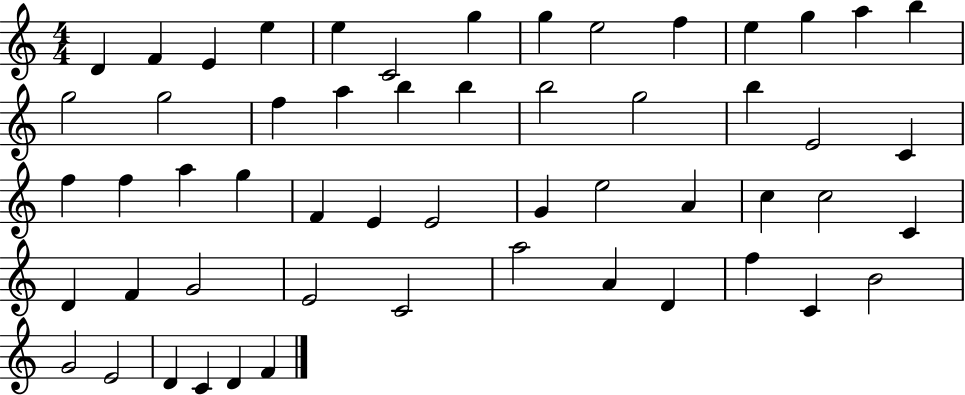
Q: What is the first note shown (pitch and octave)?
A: D4